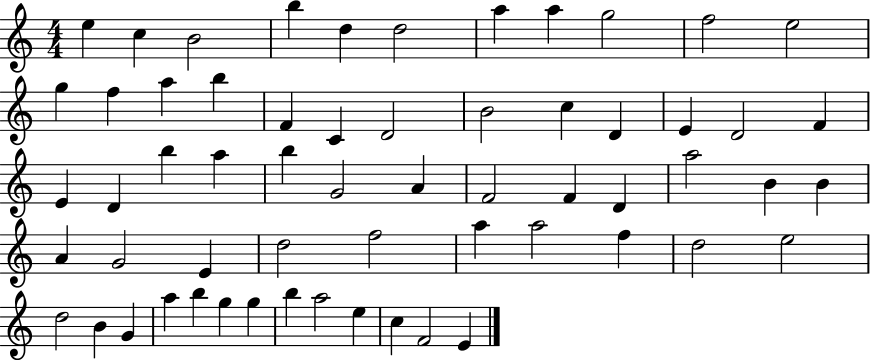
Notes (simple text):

E5/q C5/q B4/h B5/q D5/q D5/h A5/q A5/q G5/h F5/h E5/h G5/q F5/q A5/q B5/q F4/q C4/q D4/h B4/h C5/q D4/q E4/q D4/h F4/q E4/q D4/q B5/q A5/q B5/q G4/h A4/q F4/h F4/q D4/q A5/h B4/q B4/q A4/q G4/h E4/q D5/h F5/h A5/q A5/h F5/q D5/h E5/h D5/h B4/q G4/q A5/q B5/q G5/q G5/q B5/q A5/h E5/q C5/q F4/h E4/q